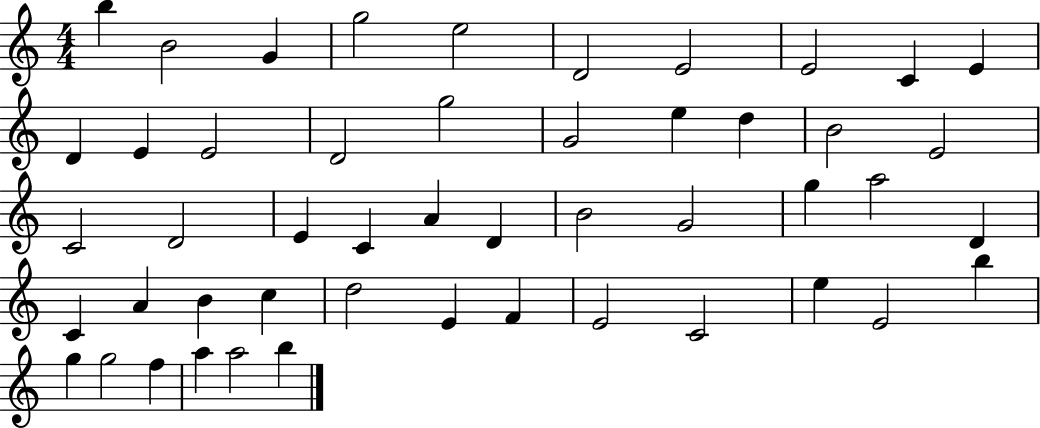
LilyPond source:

{
  \clef treble
  \numericTimeSignature
  \time 4/4
  \key c \major
  b''4 b'2 g'4 | g''2 e''2 | d'2 e'2 | e'2 c'4 e'4 | \break d'4 e'4 e'2 | d'2 g''2 | g'2 e''4 d''4 | b'2 e'2 | \break c'2 d'2 | e'4 c'4 a'4 d'4 | b'2 g'2 | g''4 a''2 d'4 | \break c'4 a'4 b'4 c''4 | d''2 e'4 f'4 | e'2 c'2 | e''4 e'2 b''4 | \break g''4 g''2 f''4 | a''4 a''2 b''4 | \bar "|."
}